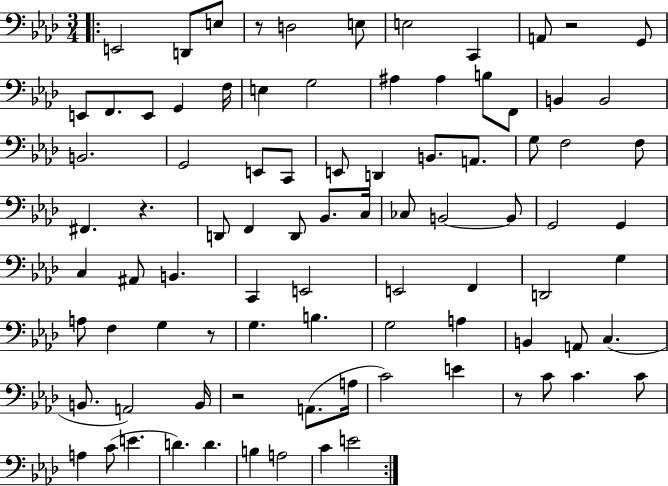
{
  \clef bass
  \numericTimeSignature
  \time 3/4
  \key aes \major
  \repeat volta 2 { \bar ".|:" e,2 d,8 e8 | r8 d2 e8 | e2 c,4 | a,8 r2 g,8 | \break e,8 f,8. e,8 g,4 f16 | e4 g2 | ais4 ais4 b8 f,8 | b,4 b,2 | \break b,2. | g,2 e,8 c,8 | e,8 d,4 b,8. a,8. | g8 f2 f8 | \break fis,4. r4. | d,8 f,4 d,8 bes,8. c16 | ces8 b,2~ b,8 | g,2 g,4 | \break c4 ais,8 b,4. | c,4 e,2 | e,2 f,4 | d,2 g4 | \break a8 f4 g4 r8 | g4. b4. | g2 a4 | b,4 a,8 c4.( | \break b,8. a,2) b,16 | r2 a,8.( a16 | c'2) e'4 | r8 c'8 c'4. c'8 | \break a4 c'8( e'4. | d'4.) d'4. | b4 a2 | c'4 e'2 | \break }
}